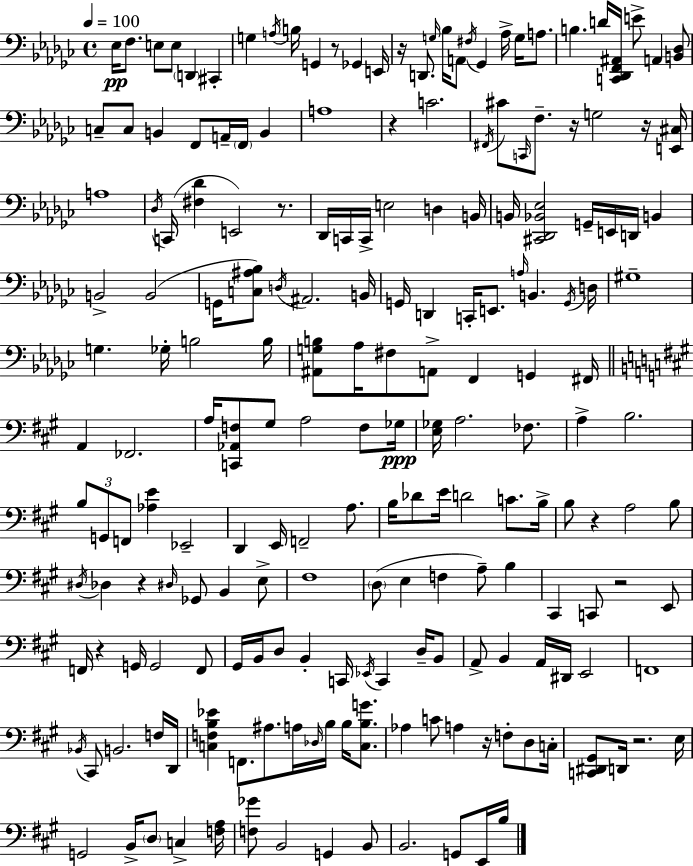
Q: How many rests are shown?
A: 12